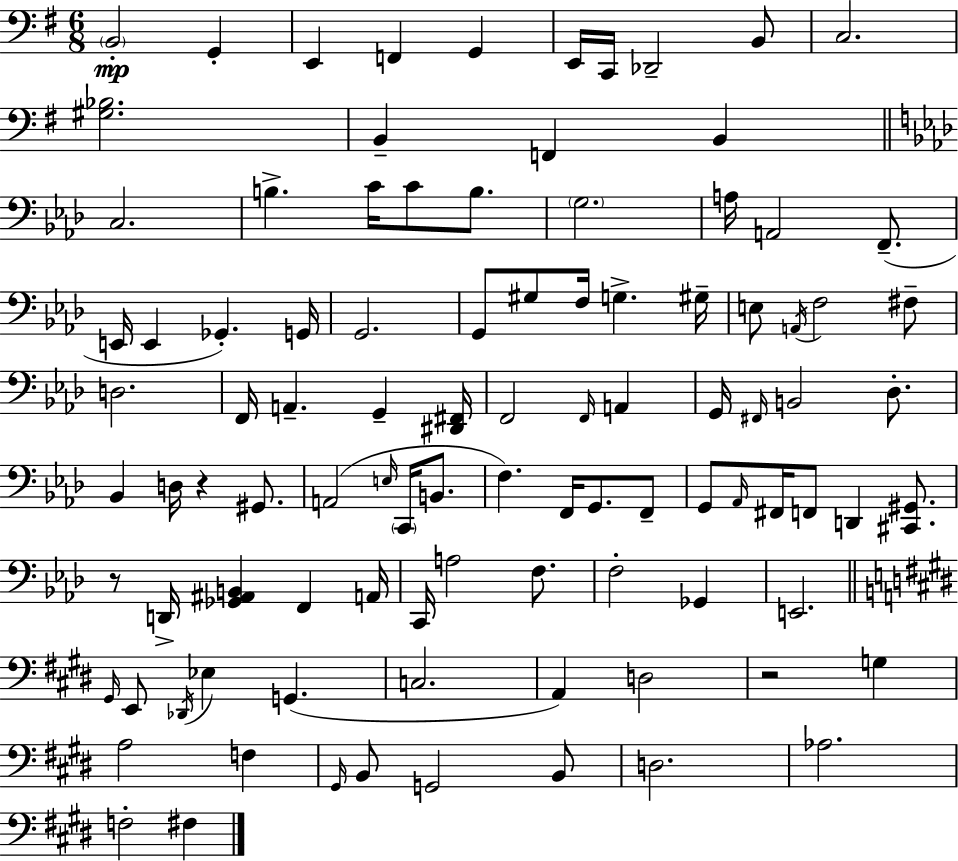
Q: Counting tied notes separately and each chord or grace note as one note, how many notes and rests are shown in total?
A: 98